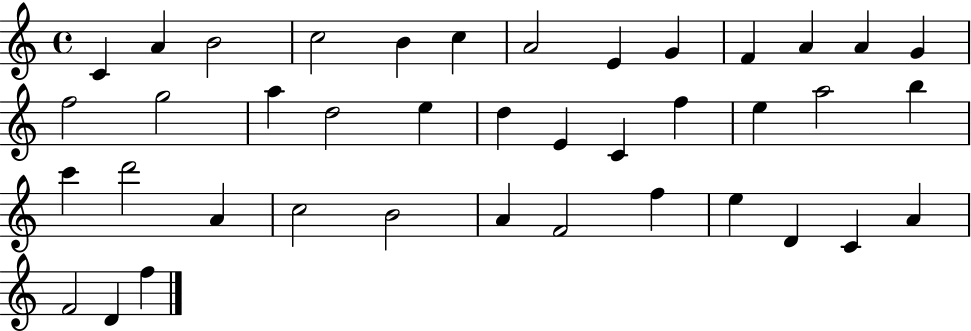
{
  \clef treble
  \time 4/4
  \defaultTimeSignature
  \key c \major
  c'4 a'4 b'2 | c''2 b'4 c''4 | a'2 e'4 g'4 | f'4 a'4 a'4 g'4 | \break f''2 g''2 | a''4 d''2 e''4 | d''4 e'4 c'4 f''4 | e''4 a''2 b''4 | \break c'''4 d'''2 a'4 | c''2 b'2 | a'4 f'2 f''4 | e''4 d'4 c'4 a'4 | \break f'2 d'4 f''4 | \bar "|."
}